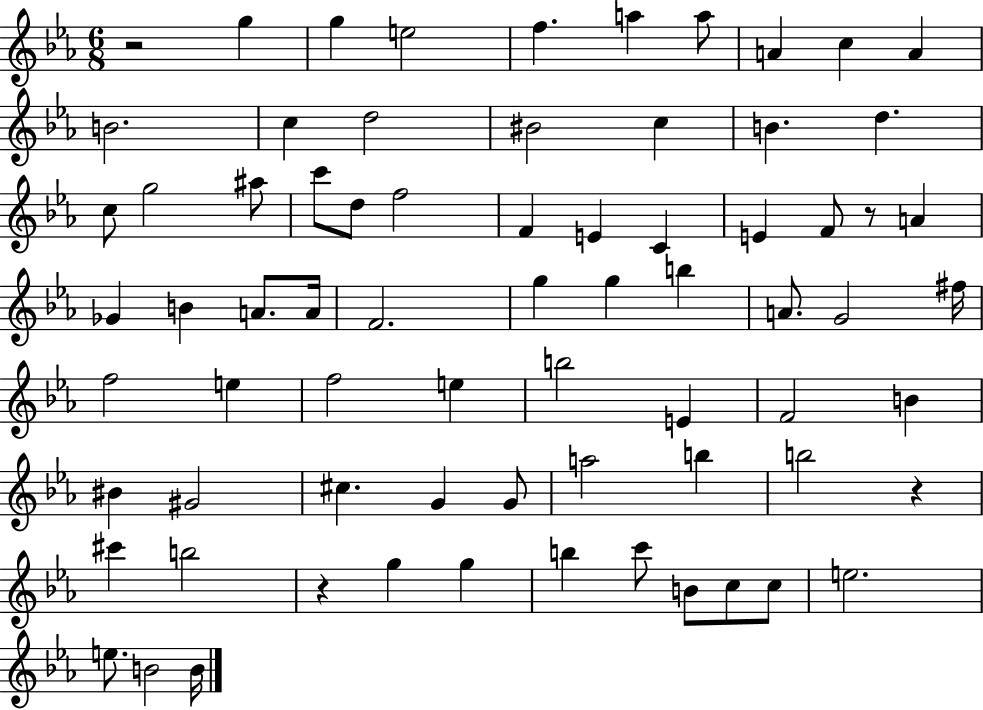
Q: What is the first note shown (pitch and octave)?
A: G5